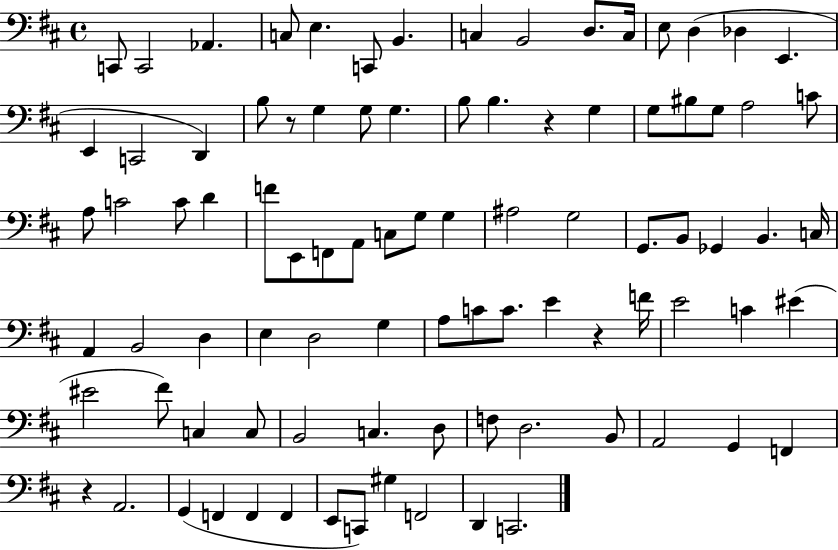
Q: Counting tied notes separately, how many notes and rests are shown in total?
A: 90